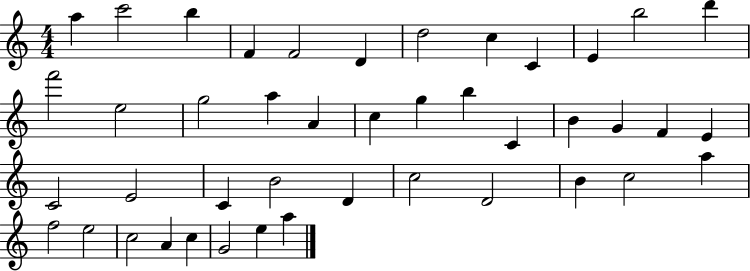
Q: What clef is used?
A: treble